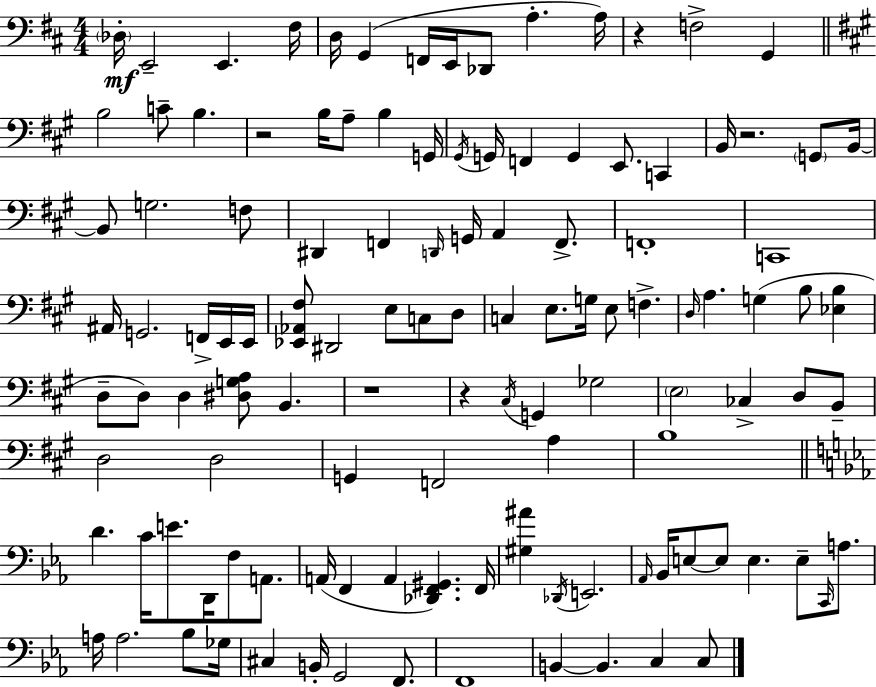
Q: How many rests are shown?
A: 5